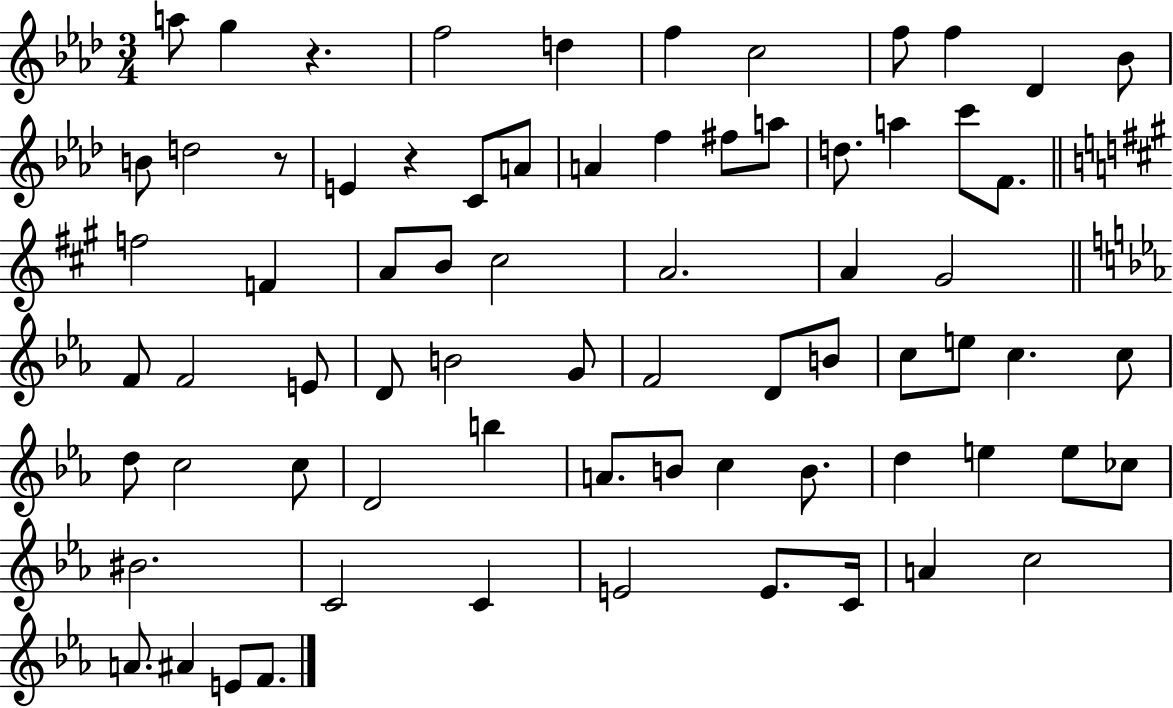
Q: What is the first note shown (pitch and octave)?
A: A5